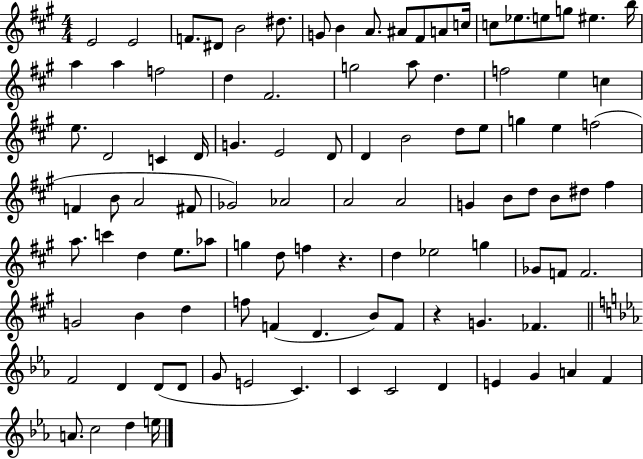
E4/h E4/h F4/e. D#4/e B4/h D#5/e. G4/e B4/q A4/e. A#4/e F#4/e A4/e C5/s C5/e Eb5/e. E5/e G5/e E#5/q. B5/s A5/q A5/q F5/h D5/q F#4/h. G5/h A5/e D5/q. F5/h E5/q C5/q E5/e. D4/h C4/q D4/s G4/q. E4/h D4/e D4/q B4/h D5/e E5/e G5/q E5/q F5/h F4/q B4/e A4/h F#4/e Gb4/h Ab4/h A4/h A4/h G4/q B4/e D5/e B4/e D#5/e F#5/q A5/e. C6/q D5/q E5/e. Ab5/e G5/q D5/e F5/q R/q. D5/q Eb5/h G5/q Gb4/e F4/e F4/h. G4/h B4/q D5/q F5/e F4/q D4/q. B4/e F4/e R/q G4/q. Fb4/q. F4/h D4/q D4/e D4/e G4/e E4/h C4/q. C4/q C4/h D4/q E4/q G4/q A4/q F4/q A4/e. C5/h D5/q E5/s